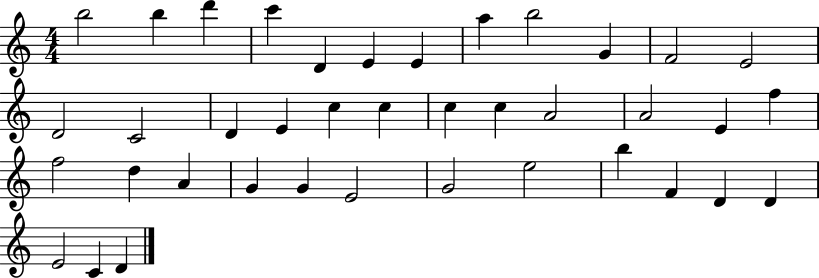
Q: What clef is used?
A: treble